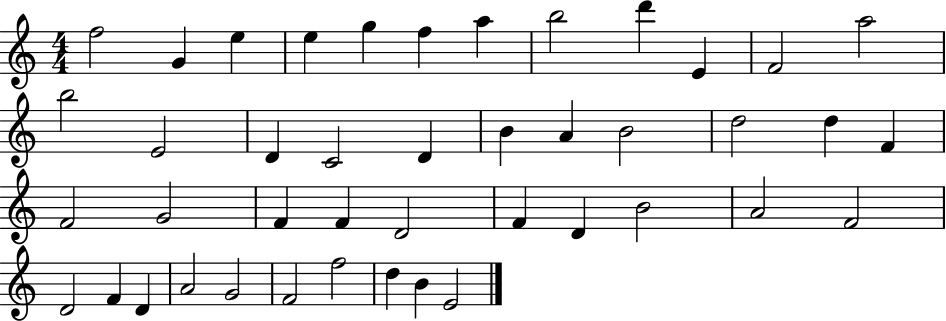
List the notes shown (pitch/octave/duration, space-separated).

F5/h G4/q E5/q E5/q G5/q F5/q A5/q B5/h D6/q E4/q F4/h A5/h B5/h E4/h D4/q C4/h D4/q B4/q A4/q B4/h D5/h D5/q F4/q F4/h G4/h F4/q F4/q D4/h F4/q D4/q B4/h A4/h F4/h D4/h F4/q D4/q A4/h G4/h F4/h F5/h D5/q B4/q E4/h